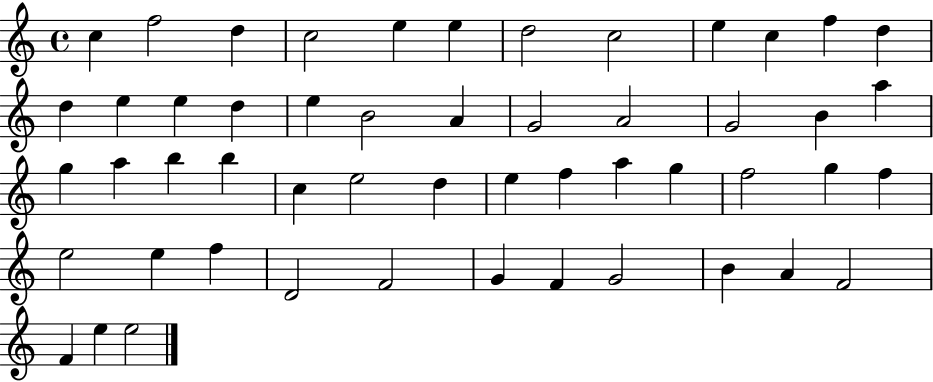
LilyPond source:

{
  \clef treble
  \time 4/4
  \defaultTimeSignature
  \key c \major
  c''4 f''2 d''4 | c''2 e''4 e''4 | d''2 c''2 | e''4 c''4 f''4 d''4 | \break d''4 e''4 e''4 d''4 | e''4 b'2 a'4 | g'2 a'2 | g'2 b'4 a''4 | \break g''4 a''4 b''4 b''4 | c''4 e''2 d''4 | e''4 f''4 a''4 g''4 | f''2 g''4 f''4 | \break e''2 e''4 f''4 | d'2 f'2 | g'4 f'4 g'2 | b'4 a'4 f'2 | \break f'4 e''4 e''2 | \bar "|."
}